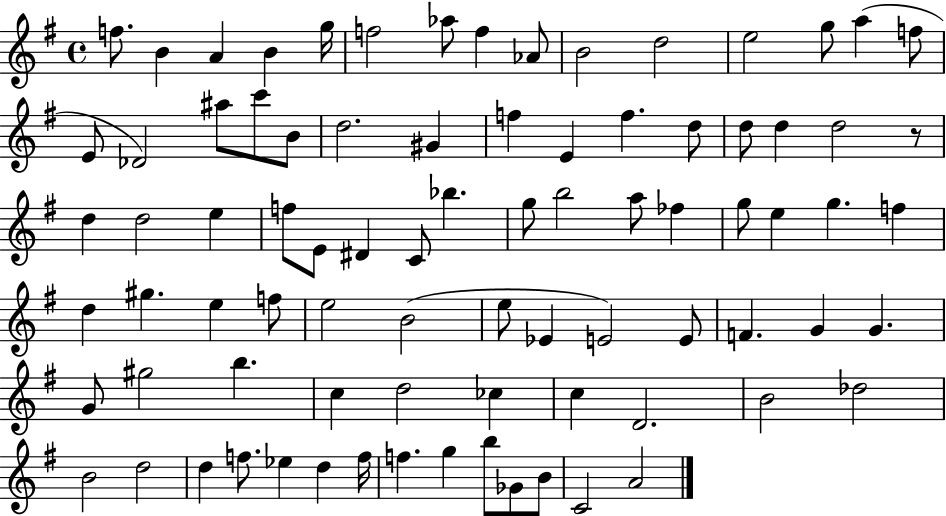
F5/e. B4/q A4/q B4/q G5/s F5/h Ab5/e F5/q Ab4/e B4/h D5/h E5/h G5/e A5/q F5/e E4/e Db4/h A#5/e C6/e B4/e D5/h. G#4/q F5/q E4/q F5/q. D5/e D5/e D5/q D5/h R/e D5/q D5/h E5/q F5/e E4/e D#4/q C4/e Bb5/q. G5/e B5/h A5/e Fb5/q G5/e E5/q G5/q. F5/q D5/q G#5/q. E5/q F5/e E5/h B4/h E5/e Eb4/q E4/h E4/e F4/q. G4/q G4/q. G4/e G#5/h B5/q. C5/q D5/h Cb5/q C5/q D4/h. B4/h Db5/h B4/h D5/h D5/q F5/e. Eb5/q D5/q F5/s F5/q. G5/q B5/e Gb4/e B4/e C4/h A4/h